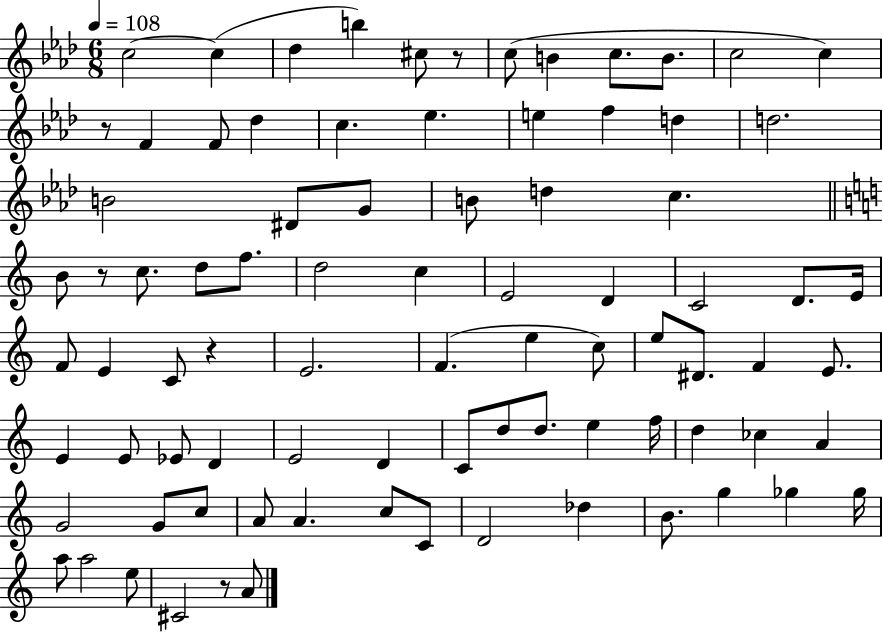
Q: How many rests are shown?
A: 5